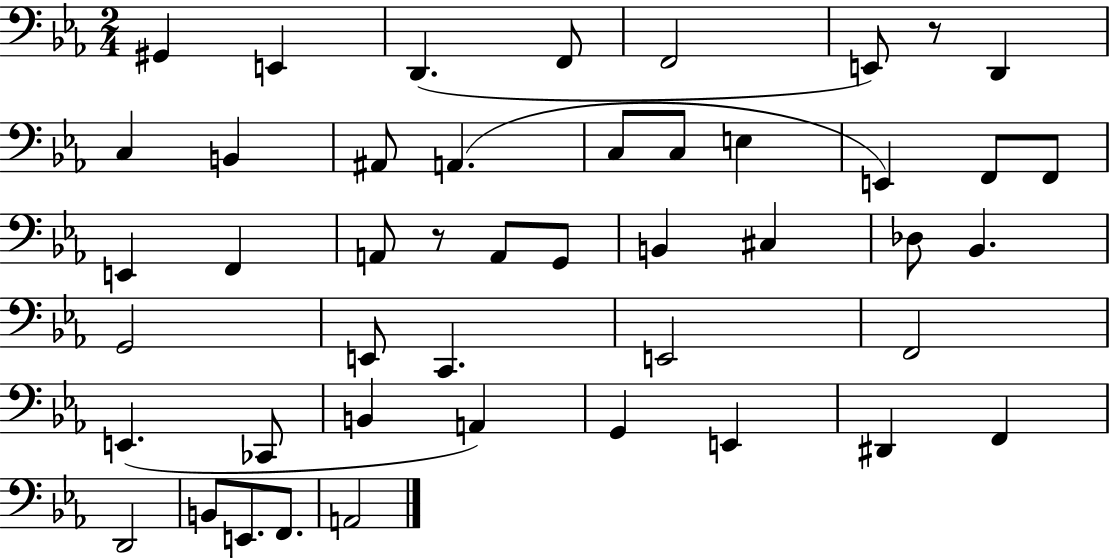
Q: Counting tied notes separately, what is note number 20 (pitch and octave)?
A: A2